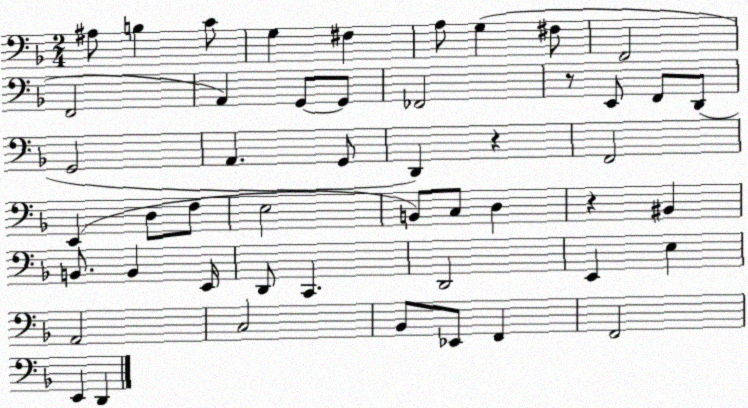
X:1
T:
M:2/4
L:1/8
K:F clef=bass
^A, =B,2 C | G,2 ^F,2 | A, (G,2 ^F, | F,,4 |
F,,4 | A,,2) G,,- G,, | _F,,4 | z E,, F,, (D,, |
G,,4 | A,,3 G,, | D,,2) z2 | F,,4 |
(E,,2 D, F, | E,4 | =B,,) C, D,2 | z2 ^B,,2 |
=B,,3/2 =B,,2 E,,/2 | D,, C,,3 | D,,4 | E,,2 E,2 |
A,,4 | C,4 | B,, _E,, F,,2 | F,,4 |
E,,2 D,,2 |]